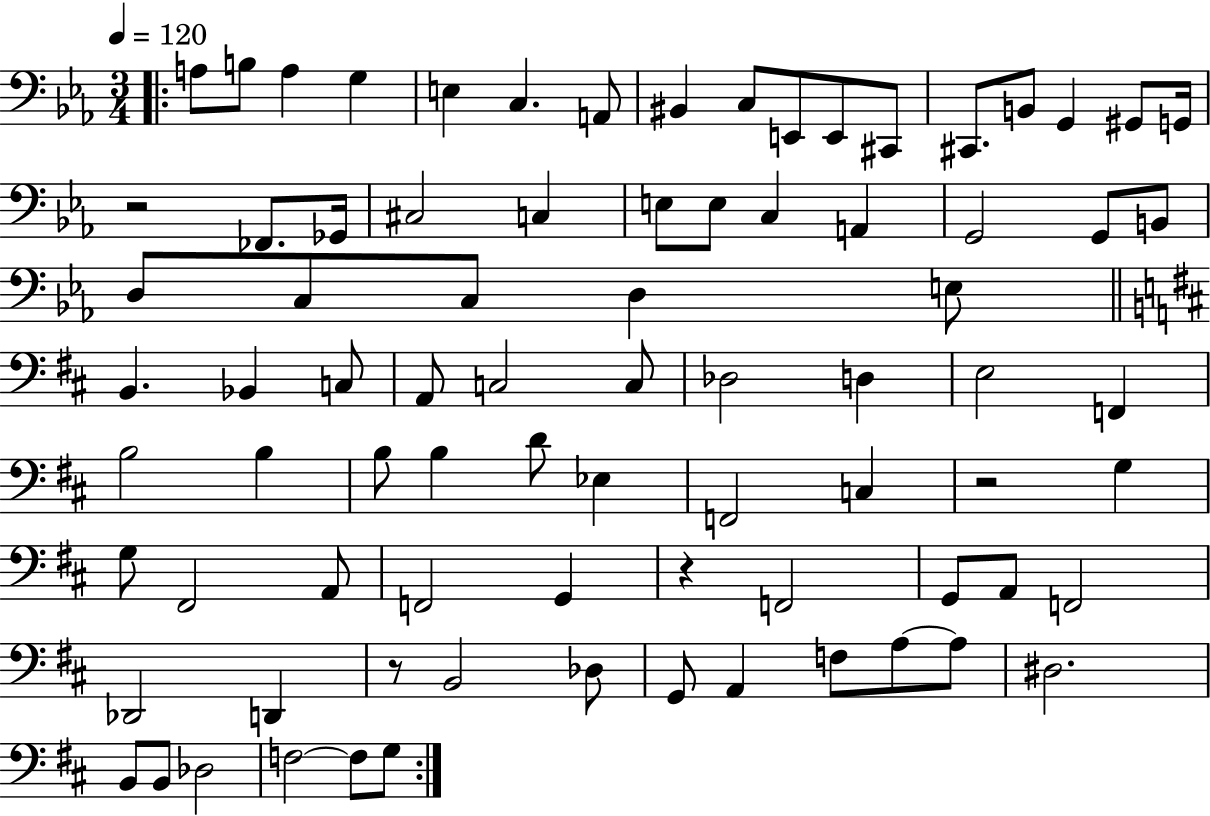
{
  \clef bass
  \numericTimeSignature
  \time 3/4
  \key ees \major
  \tempo 4 = 120
  \repeat volta 2 { \bar ".|:" a8 b8 a4 g4 | e4 c4. a,8 | bis,4 c8 e,8 e,8 cis,8 | cis,8. b,8 g,4 gis,8 g,16 | \break r2 fes,8. ges,16 | cis2 c4 | e8 e8 c4 a,4 | g,2 g,8 b,8 | \break d8 c8 c8 d4 e8 | \bar "||" \break \key b \minor b,4. bes,4 c8 | a,8 c2 c8 | des2 d4 | e2 f,4 | \break b2 b4 | b8 b4 d'8 ees4 | f,2 c4 | r2 g4 | \break g8 fis,2 a,8 | f,2 g,4 | r4 f,2 | g,8 a,8 f,2 | \break des,2 d,4 | r8 b,2 des8 | g,8 a,4 f8 a8~ a8 | dis2. | \break b,8 b,8 des2 | f2~ f8 g8 | }
}